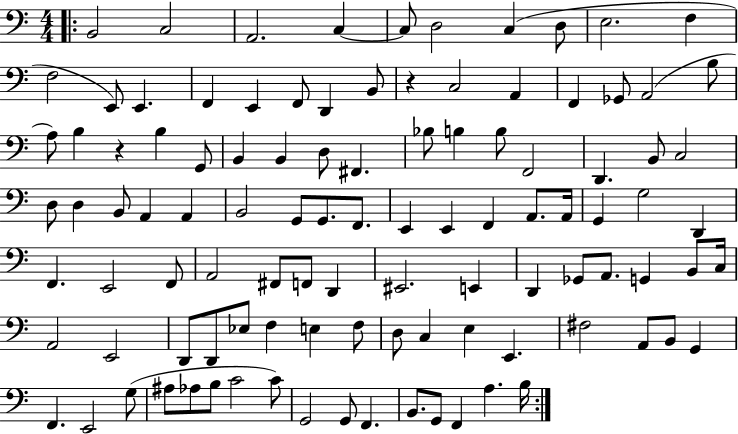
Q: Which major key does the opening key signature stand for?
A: C major